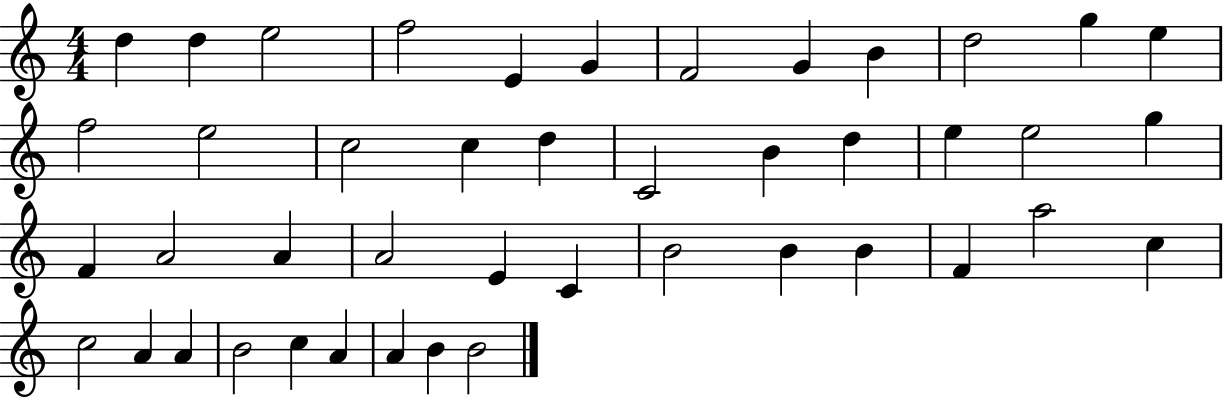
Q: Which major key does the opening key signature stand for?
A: C major